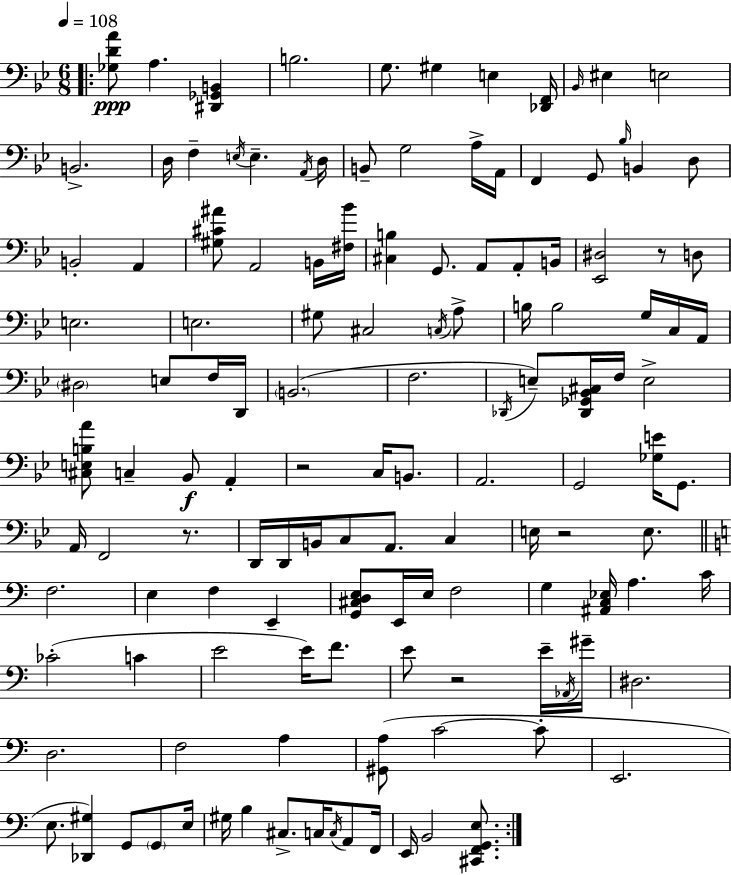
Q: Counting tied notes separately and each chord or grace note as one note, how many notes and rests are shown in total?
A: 131